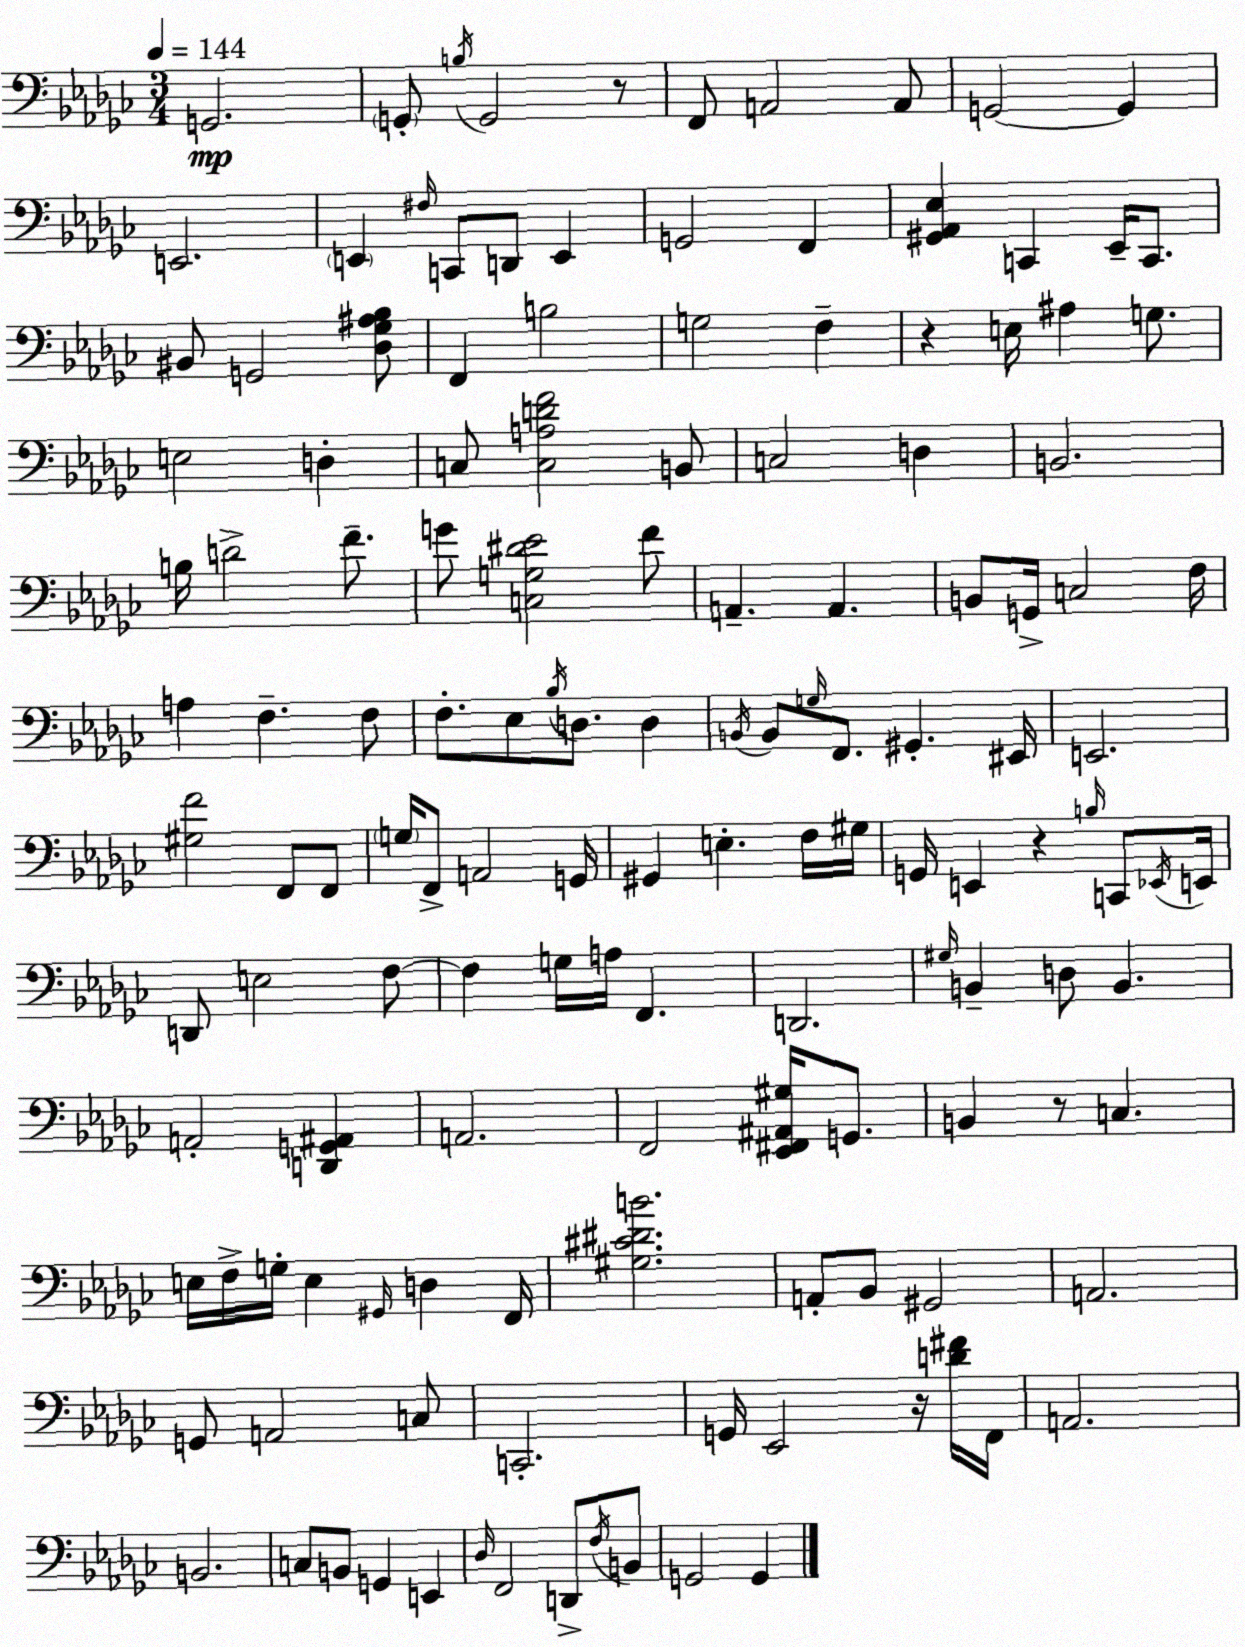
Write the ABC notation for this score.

X:1
T:
M:3/4
L:1/8
Q:1/4=144
K:Ebm clef=bass
!mp!=G,,6 | .=G,, {/=B,/2} =G,,4 z | F,, =A,,4 =A,, | =G,,4- =G,,2 |
=E,,6 | =E,,2 {^F,/2} =C,, =D,, =E,,2 | =G,,4 F,,2 | [^G,,A,,E,]2 =C,,2 !tenuto!E,,/2 =C,,3/2 |
^B,, =G,,4 [D,_G,^A,_B,] | F,,2 =B,4 | =G,4 !tenuto!F,2 | z2 =E,/2 ^A,2 =G,3/2 |
=E,4 .=D,2 | =C, [=C,=A,=DF]4 =B,, | =C,4 =D,2 | =B,,6 |
=B,/2 !accent!=D4 !tenuto!F3/2 | =G [=C,=G,^DE]4 F | !tenuto!=A,,3 =A,,3 | =B,, !accent!=G,,/2 =C,4 F,/2 |
=A,2 !tenuto!F,3 F, | .F,3/2 E, {/B,/2} =D,3/2 =D,2 | {/=B,,/2} =B,, {=G,/2} F,,3/2 .^G,,3 ^E,,/2 | =E,,6 |
[^G,F]4 F,, F,, | =G,/2 !accent!F,, =A,,4 =G,,/2 | ^G,,2 .=E,3 F,/2 ^G,/2 | =G,,/2 =E,,2 z2 {=B,/2} =C,, {/_E,,/2} =E,,/2 |
=D,, =E,4 F,- | F,2 =G,/2 =A,/2 F,,3 | =D,,6 | {^G,/2} !tenuto!=B,,2 =D, =B,,3 |
.=A,,4 [=D,,=G,,^A,,]2 | =A,,6 | F,,4 [E,,^F,,^A,,^G,]/2 =G,,3/2 | =B,,2 z =C,3 |
=E,/2 !accent!F,/2 .=G,/2 =E,2 {^G,,/2} =D,2 F,,/2 | [^G,^C^D=B]6 | .=A,, B,, ^G,,4 | =A,,6 |
=G,, =A,,4 =C, | .=C,,6 | =G,,/2 E,,4 z/2 [=D^F]/2 =F,,/2 | =A,,6 |
=B,,6 | =C, =B,, =G,,2 =E,,2 | {D,/2} F,,4 !accent!=D,, {/F,/2} =B,, | =G,,4 =G,,2 |]